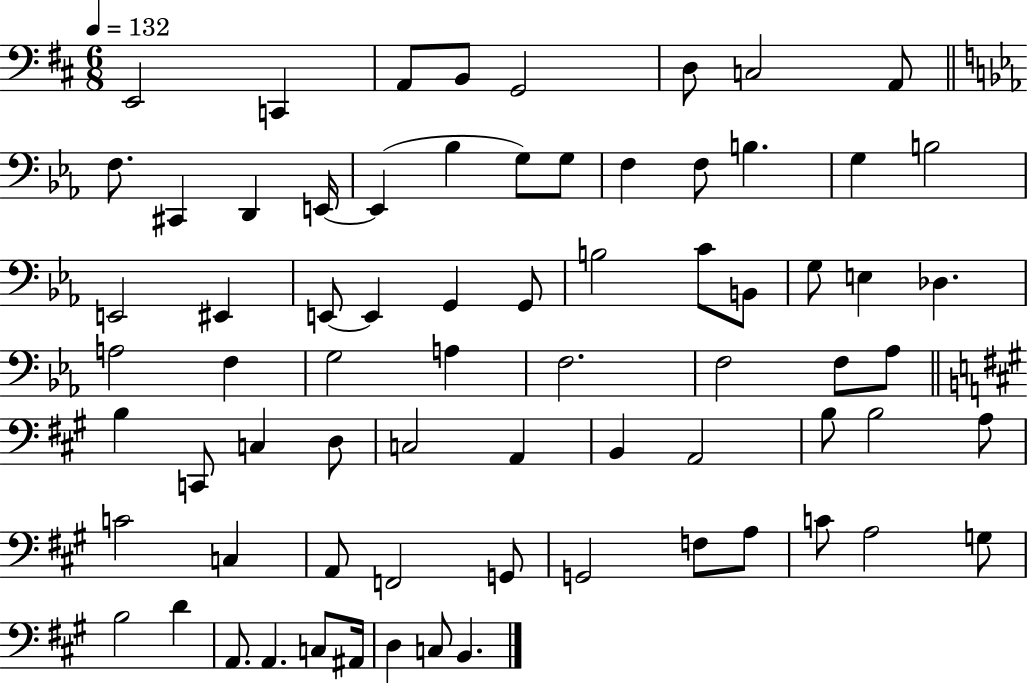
{
  \clef bass
  \numericTimeSignature
  \time 6/8
  \key d \major
  \tempo 4 = 132
  e,2 c,4 | a,8 b,8 g,2 | d8 c2 a,8 | \bar "||" \break \key c \minor f8. cis,4 d,4 e,16~ | e,4( bes4 g8) g8 | f4 f8 b4. | g4 b2 | \break e,2 eis,4 | e,8~ e,4 g,4 g,8 | b2 c'8 b,8 | g8 e4 des4. | \break a2 f4 | g2 a4 | f2. | f2 f8 aes8 | \break \bar "||" \break \key a \major b4 c,8 c4 d8 | c2 a,4 | b,4 a,2 | b8 b2 a8 | \break c'2 c4 | a,8 f,2 g,8 | g,2 f8 a8 | c'8 a2 g8 | \break b2 d'4 | a,8. a,4. c8 ais,16 | d4 c8 b,4. | \bar "|."
}